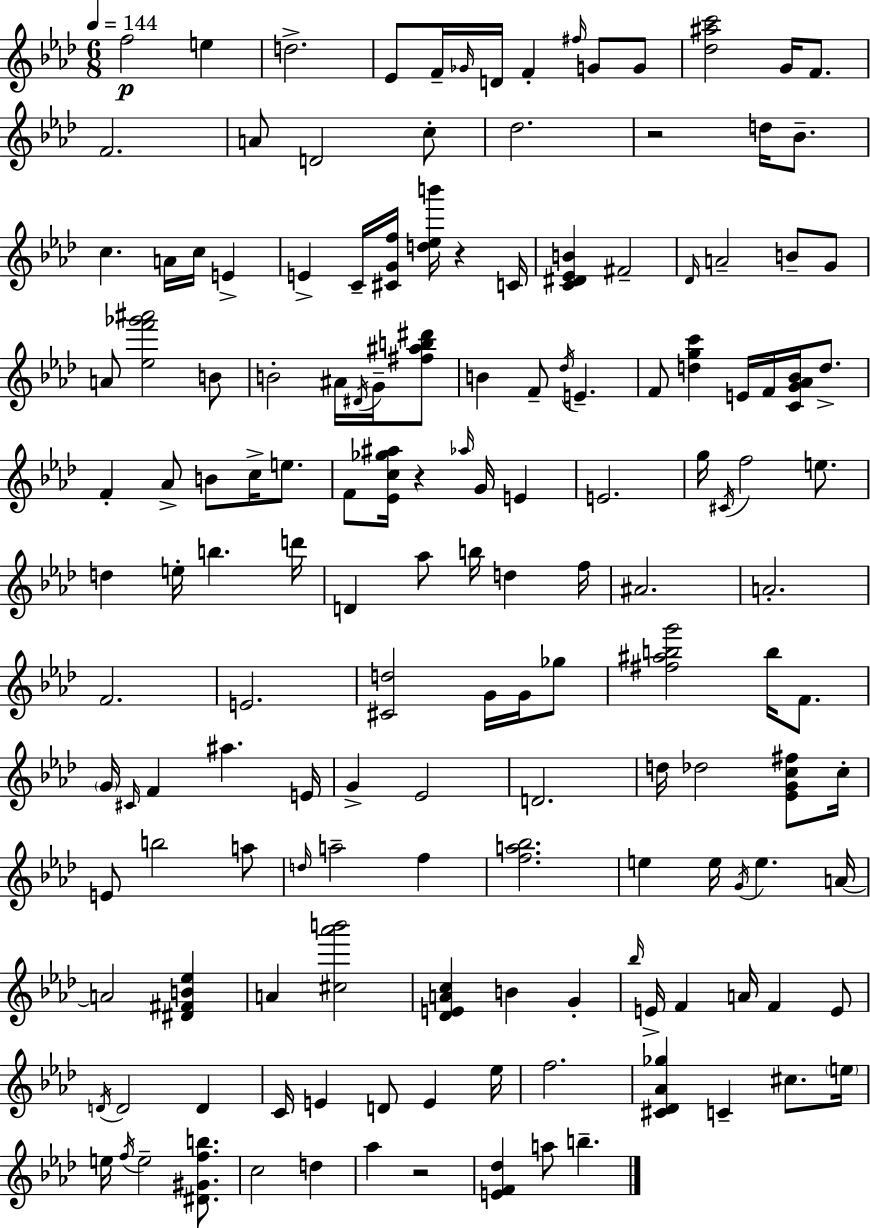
X:1
T:
M:6/8
L:1/8
Q:1/4=144
K:Ab
!p!f4 =e2 | !accent!=d6 | E !tenuto!F/2 {_G/2} =D/2 .F2 {^f/2} =G =G | [d^ac']4 G/2 F3/2 |
F6 | =A =D4 .c | d6 | z4 =d/2 !tenuto!B3/2 |
c3 =A/2 c/2 !accent!=E2 | !accent!=E2 !tenuto!C/2 [^CGf]/2 [=d_e=b']/2 z2 =C/2 | [C^DE=B]2 !tenuto!^F4 | {D/2} !tenuto!=A4 !tenuto!=B G |
=A [ef'_g'^a']4 =B | .=B4 ^A/2 {/^D/2} !tenuto!G/2 [^f^a=b^d'] | =B2 !tenuto!F {/d/2} !tenuto!=E3 | F [=dgc']2 =E/2 F/2 [CGAB]/2 !accent!=d3/2 |
.F2 !accent!A =B !accent!c/2 =e3/2 | F [Ec_g^a]/2 z2 {_a/2} =G/2 =E2 | =E6 | g/2 {/^C/2} f4 =e3/2 |
=d2 .=e/2 =b3 =d'/2 | =D2 a =b/2 =d2 f/2 | ^A6 | .=A6 |
F6 | =E6 | [^C=d]4 G/2 G/2 _g | [^f^a=bg']4 =b/2 =F3/2 |
G/2 {^C/2} F2 ^a3 =E/2 | !accent!G2 E4 | =D6 | =d/2 _d4 [EGc^f] .c/2 |
=E =b4 =a | {=d/2} !tenuto!=a4 f2 | [f=ab]6 | =e2 =e/2 {/G/2} =e3 =A/2- |
=A4 [^D^F=Be]2 | =A2 [^c_a'=b']4 | [D=E=Ac]2 =B2 .G2 | {b/2} !accent!=E/2 F2 =A/2 F2 =E |
{/=D/2} =D4 =D2 | C/2 =E2 =D =E2 _e/2 | f6 | [^CDA_g]2 !tenuto!=C2 ^c3/2 =e/2 |
=e/2 {/f/2} !tenuto!=e4 [^D^Gf=b]3/2 | c4 =d2 | a2 z4 | [=EFd]2 =a !tenuto!=b3 |]